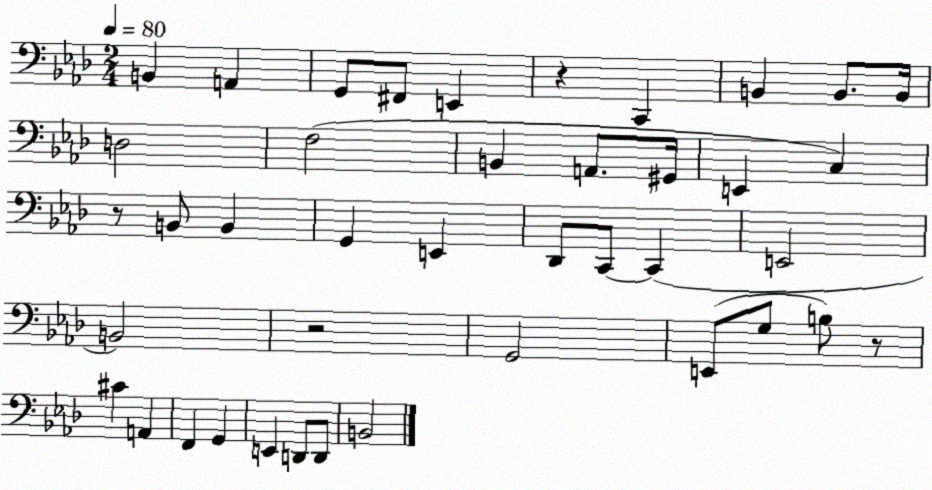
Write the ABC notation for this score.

X:1
T:
M:2/4
L:1/8
Q:1/4=80
K:Ab clef=bass
=B,,2 =A,,2 | G,, ^F,, =E,,2 | z2 C,,2 | =B,,2 =B,,3/2 =B,,/2 |
=D,4 | (F,4 | =B,,2 =A,,3/2 ^G,,/2 | =E,,2 C,2) |
z =B,, =B,,2 | G,,2 =E,,2 | D,, C,,- (C,,2 | =E,,4 |
=B,,4) | z4 | G,,4 | (=E,, G, =B,) z |
^C2 =A,,2 | F,,2 G,,2 | =E,,2 =D,, =D,, | =B,,4 |]